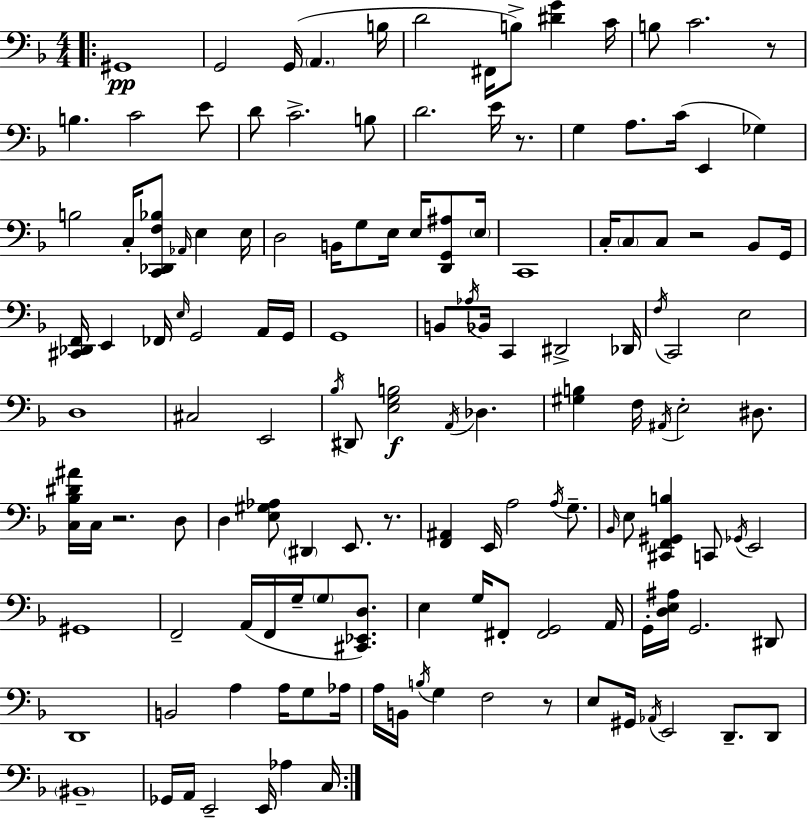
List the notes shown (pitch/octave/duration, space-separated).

G#2/w G2/h G2/s A2/q. B3/s D4/h F#2/s B3/e [D#4,G4]/q C4/s B3/e C4/h. R/e B3/q. C4/h E4/e D4/e C4/h. B3/e D4/h. E4/s R/e. G3/q A3/e. C4/s E2/q Gb3/q B3/h C3/s [C2,Db2,F3,Bb3]/e {Ab2/s} E3/q E3/s D3/h B2/s G3/e E3/s E3/s [D2,G2,A#3]/e E3/s C2/w C3/s C3/e C3/e R/h Bb2/e G2/s [C#2,Db2,F2]/s E2/q Fb2/s {E3/s} G2/h A2/s G2/s G2/w B2/e {Ab3/s} Bb2/s C2/q D#2/h Db2/s {F3/s} C2/h E3/h D3/w C#3/h E2/h {Bb3/s} D#2/e [E3,G3,B3]/h {A2/s} Db3/q. [G#3,B3]/q F3/s {A#2/s} E3/h D#3/e. [C3,Bb3,D#4,A#4]/s C3/s R/h. D3/e D3/q [E3,G#3,Ab3]/e D#2/q E2/e. R/e. [F2,A#2]/q E2/s A3/h {A3/s} G3/e. {Bb2/s} E3/e [C#2,F2,G#2,B3]/q C2/e {Gb2/s} E2/h G#2/w F2/h A2/s F2/s G3/s G3/e [C#2,Eb2,D3]/e. E3/q G3/s F#2/e [F#2,G2]/h A2/s G2/s [D3,E3,A#3]/s G2/h. D#2/e D2/w B2/h A3/q A3/s G3/e Ab3/s A3/s B2/s {B3/s} G3/q F3/h R/e E3/e G#2/s {Ab2/s} E2/h D2/e. D2/e B#2/w Gb2/s A2/s E2/h E2/s Ab3/q C3/s